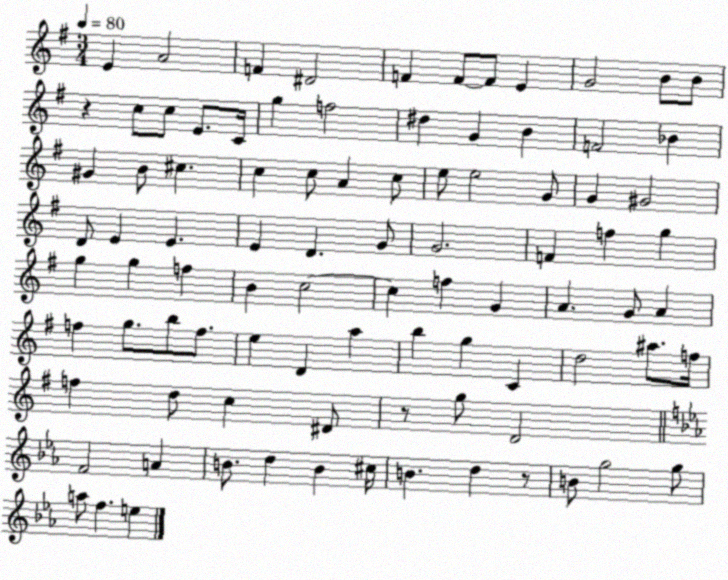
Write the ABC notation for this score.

X:1
T:
M:3/4
L:1/8
Q:1/4=80
K:G
E2 A4 | =F2 ^D4 | =F2 =F- =F E2 | G4 B B |
z2 c c E3/2 C/2 | g2 =f4 | ^d2 G2 B2 | =F4 _B2 |
^G2 B ^c3 | c2 c A2 c | e e4 G | G2 ^G4 |
D E2 E3 | E2 D3 G | G6 | =F2 =f2 g2 |
g2 g2 =f2 | B2 c4- | c2 =f2 G2 | A3 G A2 |
=f2 g3/2 b =f3/2 | e2 D2 a2 | b2 g2 C2 | d4 ^a3/2 =f/2 |
=f2 d c2 ^D | z g D4 ||
K:Cm
F4 =A2 | =B3/2 d2 =B2 ^c/2 | =B3 d2 z | =B g4 g |
=a f3 =e2 |]